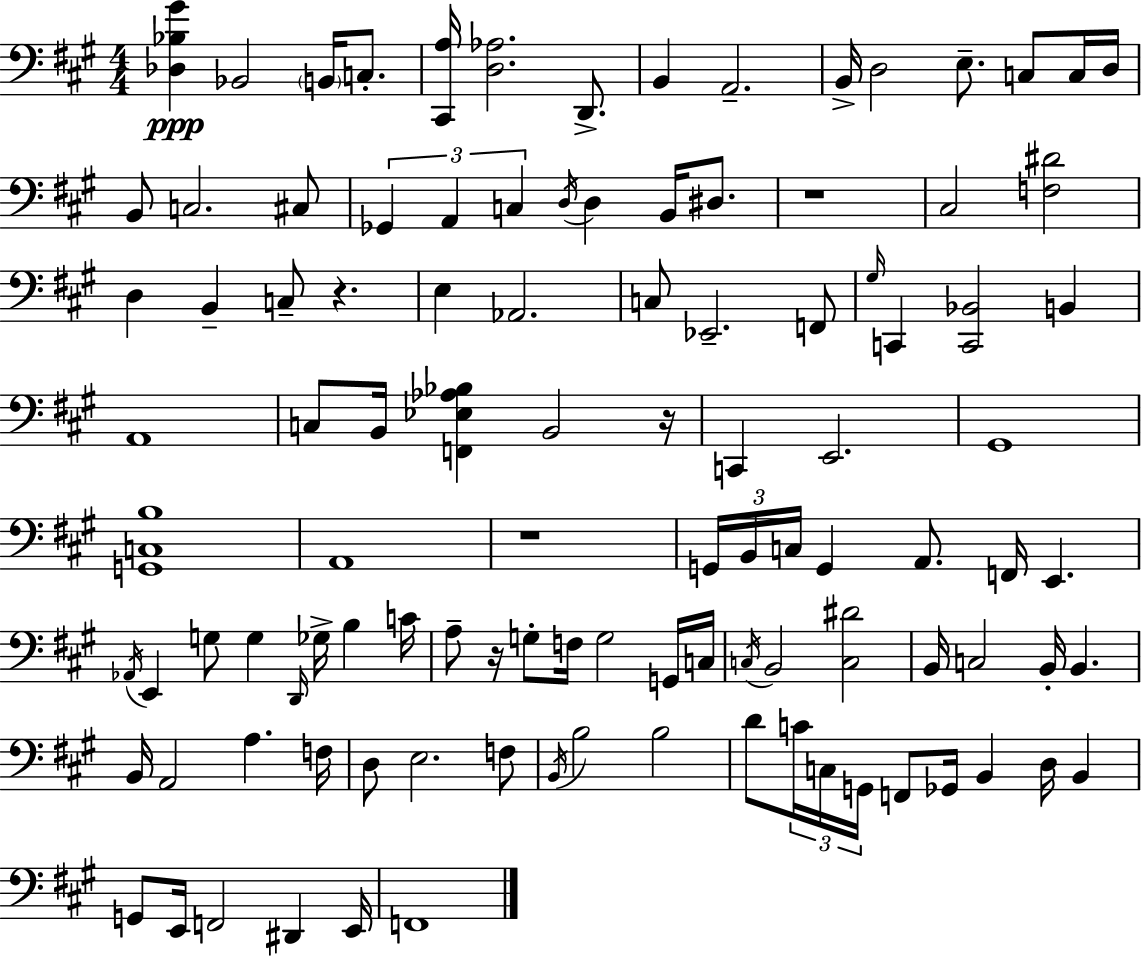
[Db3,Bb3,G#4]/q Bb2/h B2/s C3/e. [C#2,A3]/s [D3,Ab3]/h. D2/e. B2/q A2/h. B2/s D3/h E3/e. C3/e C3/s D3/s B2/e C3/h. C#3/e 3(Gb2/q A2/q C3/q) {D3/s} D3/q B2/s D#3/e. R/w C#3/h [F3,D#4]/h D3/q B2/q C3/e R/q. E3/q Ab2/h. C3/e Eb2/h. F2/e {G#3/s} C2/q [C2,Bb2]/h B2/q A2/w C3/e B2/s [F2,Eb3,Ab3,Bb3]/q B2/h R/s C2/q E2/h. G#2/w [G2,C3,B3]/w A2/w R/w 3(G2/s B2/s C3/s) G2/q A2/e. F2/s E2/q. {Ab2/s} E2/q G3/e G3/q {D2/s} Gb3/s B3/q C4/s A3/e R/s G3/e F3/s G3/h G2/s C3/s {C3/s} B2/h [C3,D#4]/h B2/s C3/h B2/s B2/q. B2/s A2/h A3/q. F3/s D3/e E3/h. F3/e {B2/s} B3/h B3/h D4/e 3(C4/s C3/s G2/s) F2/e Gb2/s B2/q D3/s B2/q G2/e E2/s F2/h D#2/q E2/s F2/w